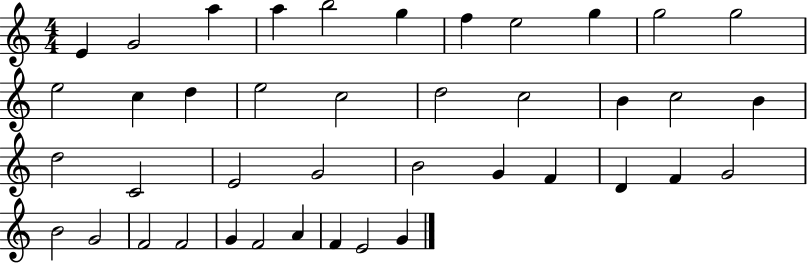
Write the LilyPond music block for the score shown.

{
  \clef treble
  \numericTimeSignature
  \time 4/4
  \key c \major
  e'4 g'2 a''4 | a''4 b''2 g''4 | f''4 e''2 g''4 | g''2 g''2 | \break e''2 c''4 d''4 | e''2 c''2 | d''2 c''2 | b'4 c''2 b'4 | \break d''2 c'2 | e'2 g'2 | b'2 g'4 f'4 | d'4 f'4 g'2 | \break b'2 g'2 | f'2 f'2 | g'4 f'2 a'4 | f'4 e'2 g'4 | \break \bar "|."
}